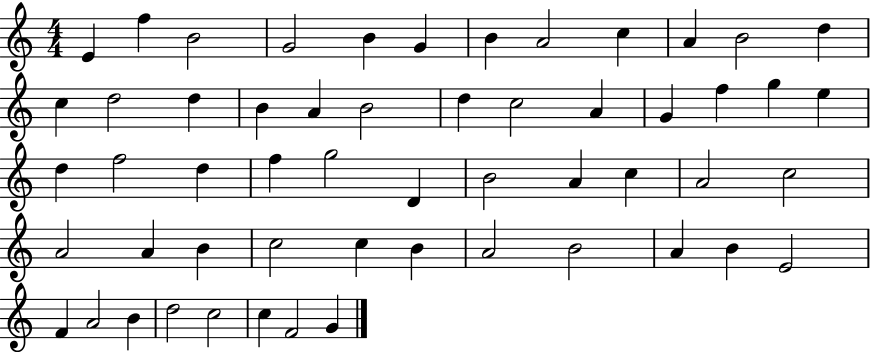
{
  \clef treble
  \numericTimeSignature
  \time 4/4
  \key c \major
  e'4 f''4 b'2 | g'2 b'4 g'4 | b'4 a'2 c''4 | a'4 b'2 d''4 | \break c''4 d''2 d''4 | b'4 a'4 b'2 | d''4 c''2 a'4 | g'4 f''4 g''4 e''4 | \break d''4 f''2 d''4 | f''4 g''2 d'4 | b'2 a'4 c''4 | a'2 c''2 | \break a'2 a'4 b'4 | c''2 c''4 b'4 | a'2 b'2 | a'4 b'4 e'2 | \break f'4 a'2 b'4 | d''2 c''2 | c''4 f'2 g'4 | \bar "|."
}